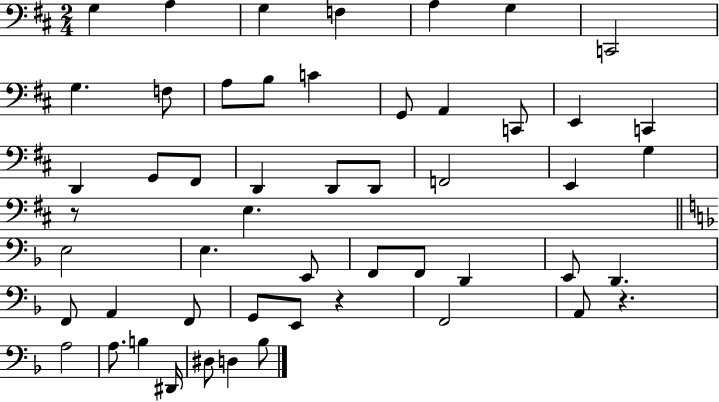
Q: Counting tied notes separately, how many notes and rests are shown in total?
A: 52